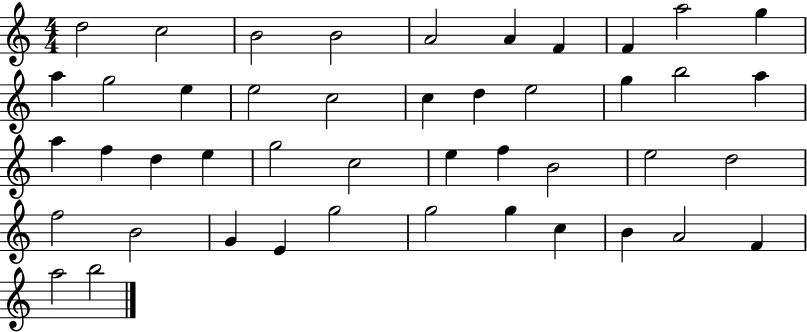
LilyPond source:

{
  \clef treble
  \numericTimeSignature
  \time 4/4
  \key c \major
  d''2 c''2 | b'2 b'2 | a'2 a'4 f'4 | f'4 a''2 g''4 | \break a''4 g''2 e''4 | e''2 c''2 | c''4 d''4 e''2 | g''4 b''2 a''4 | \break a''4 f''4 d''4 e''4 | g''2 c''2 | e''4 f''4 b'2 | e''2 d''2 | \break f''2 b'2 | g'4 e'4 g''2 | g''2 g''4 c''4 | b'4 a'2 f'4 | \break a''2 b''2 | \bar "|."
}